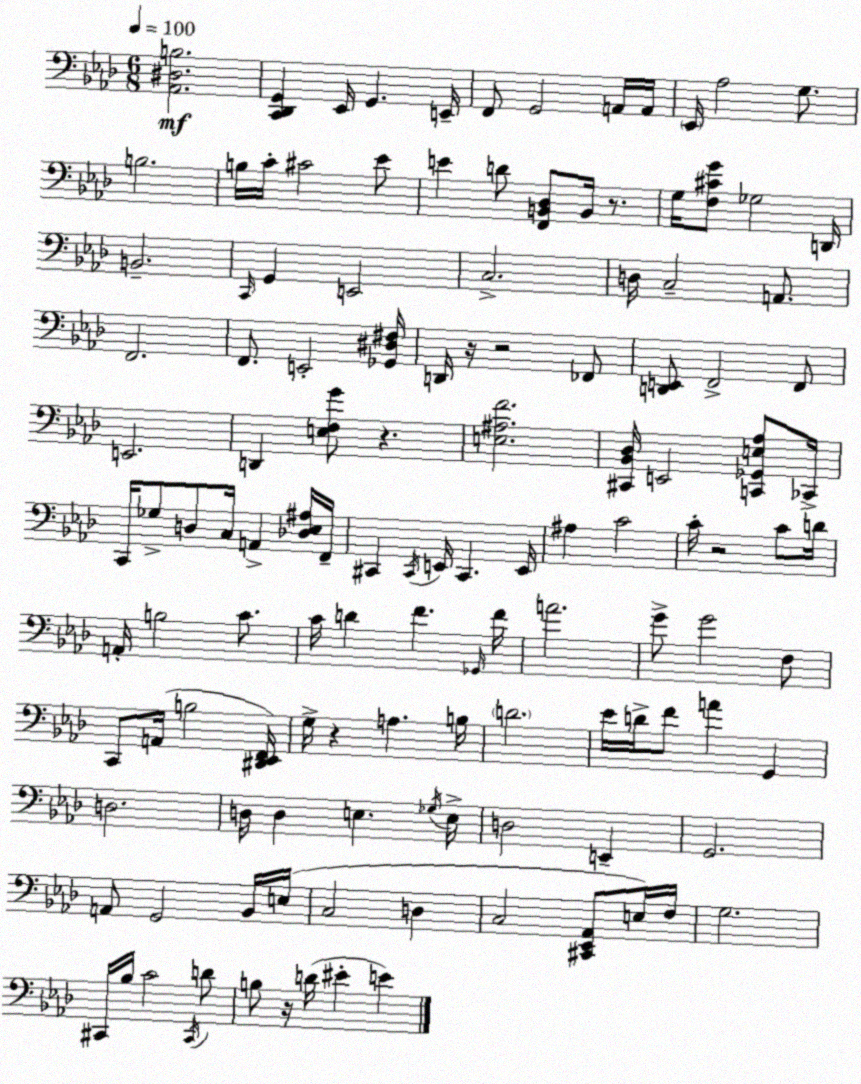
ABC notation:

X:1
T:
M:6/8
L:1/8
Q:1/4=100
K:Fm clef=bass
!mf![A,,^D,=B,]6 | [C,,D,,G,,]2 E,,/2 G,,3 !tenuto!=E,,/2 | F,, G,,4 =A,,/2 =A,,/2 | E,,/2 A,4 G,3/2 |
=B,6 | =B,/2 .C/2 ^C4 E | =E2 =D [F,,=B,,_D,] =B,,/2 z3/2 | G,/2 [F,^CG] _G,4 =D,,/2 |
!tenuto!=B,,6 | {C,,/2} G,,2 =E,,4 | !accent!C,6 | =D,/2 !tenuto!C,4 =A,,3/2 |
F,,6 | F,,3/2 .=E,,4 [_G,,^D,^F,]/2 | =D,,/2 z/2 z4 _F,, | [=D,,=E,,] !accent!F,,4 F,, |
=E,,6 | =D,,2 [=E,F,G] z3 | [=E,^A,F]6 | [^C,,B,,D,]/2 =E,,4 [=C,,_G,,=E,A,] !accent!_C,,/2 |
C,,/2 !accent!_G, =D, C,/2 !accent!=A,,2 [_D,E,^A,]/2 !tenuto!F,,/2 | ^C,,2 {/^C,,/2} =E,,/2 ^C,,3 =E,,/2 | ^A,2 C4 | .C/2 z4 C =D/2 |
.=A,,/2 =B,4 C3/2 | C/2 =D2 F3 {_G,,/2} F/2 | =A6 | !accent!G G4 F, |
C,, (=A,,/2 =B,4 [^D,,E,,F,,]/2) | !accent!G,/2 z2 =A,3 =B,/2 | =D6 | E/2 !accent!=D/2 F =A2 G,,2 |
=D,6 | =D,/2 =D,2 =E,3 {/_G,/2} !accent!=E,/2 | =D,4 !tenuto!=E,,2 | G,,6 |
=A,, G,,4 B,,/2 (=E,/2 | C,4 =D,2 | C,4 [^C,,E,,A,,] =E,/2) F,/2 | G,6 |
^C,,/2 B,/2 =C4 {/^C,,/2} =D | =B, z/2 (=D/2 .^E2 =E2) |]